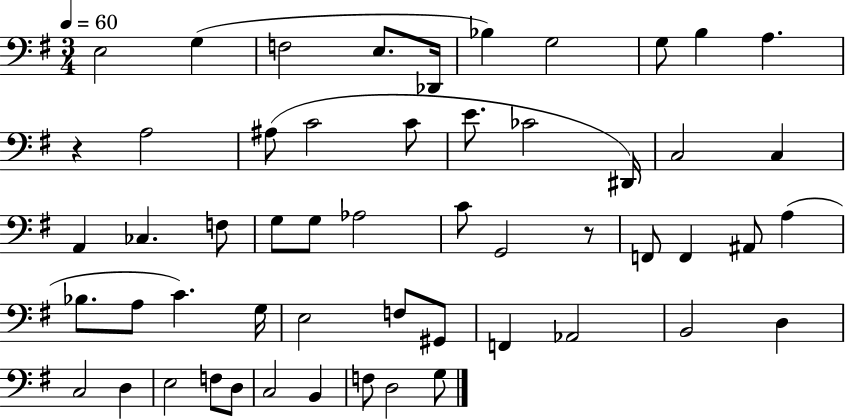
{
  \clef bass
  \numericTimeSignature
  \time 3/4
  \key g \major
  \tempo 4 = 60
  e2 g4( | f2 e8. des,16 | bes4) g2 | g8 b4 a4. | \break r4 a2 | ais8( c'2 c'8 | e'8. ces'2 dis,16) | c2 c4 | \break a,4 ces4. f8 | g8 g8 aes2 | c'8 g,2 r8 | f,8 f,4 ais,8 a4( | \break bes8. a8 c'4.) g16 | e2 f8 gis,8 | f,4 aes,2 | b,2 d4 | \break c2 d4 | e2 f8 d8 | c2 b,4 | f8 d2 g8 | \break \bar "|."
}